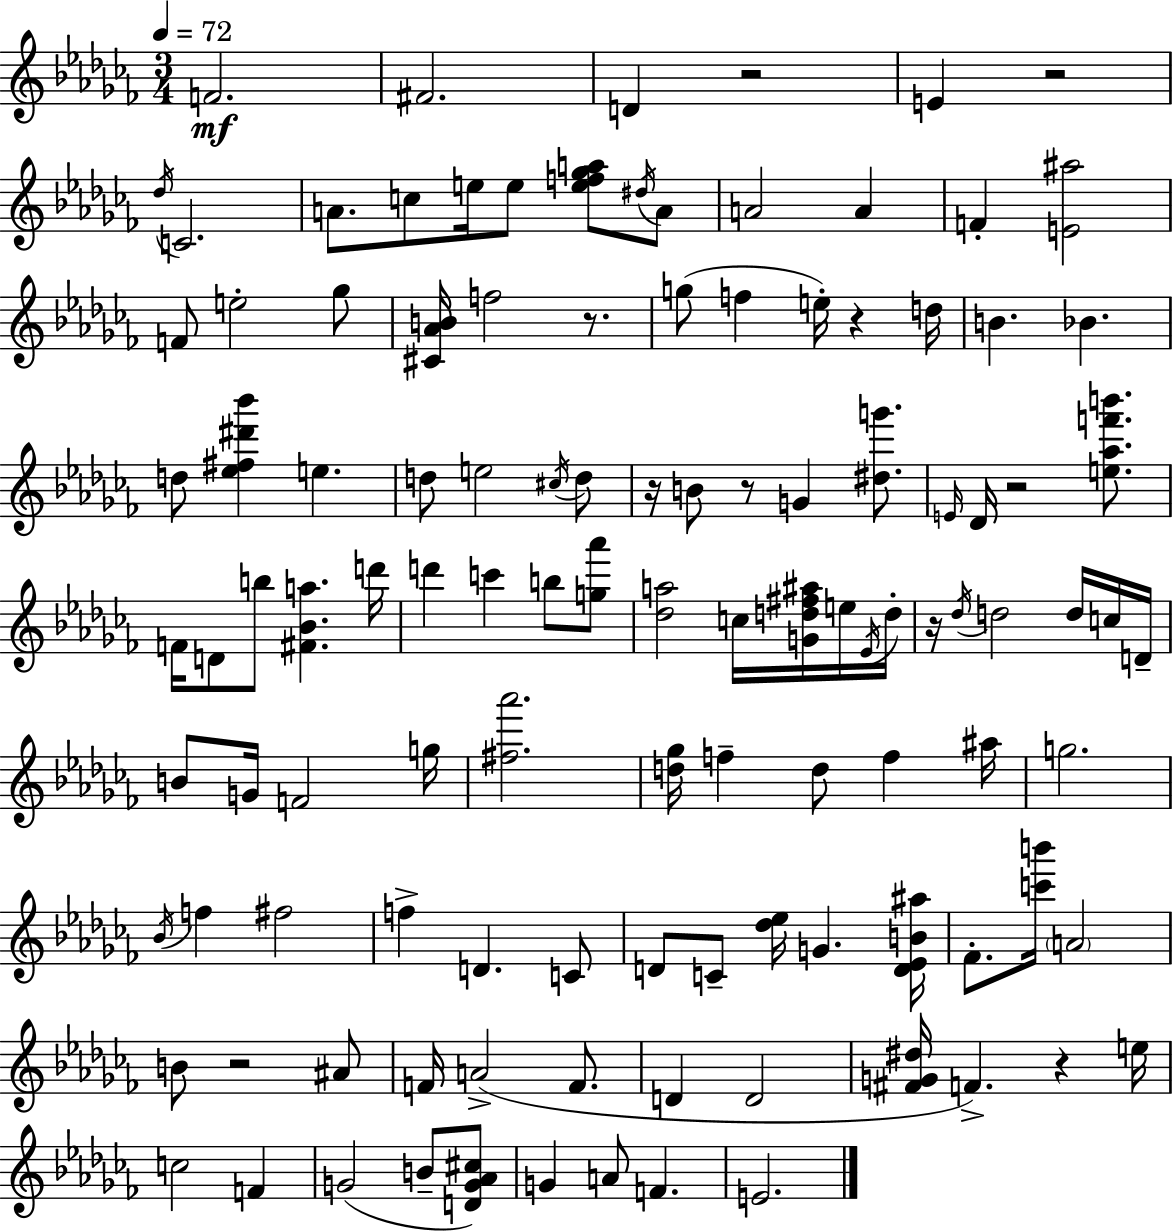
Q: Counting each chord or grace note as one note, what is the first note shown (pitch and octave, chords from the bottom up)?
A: F4